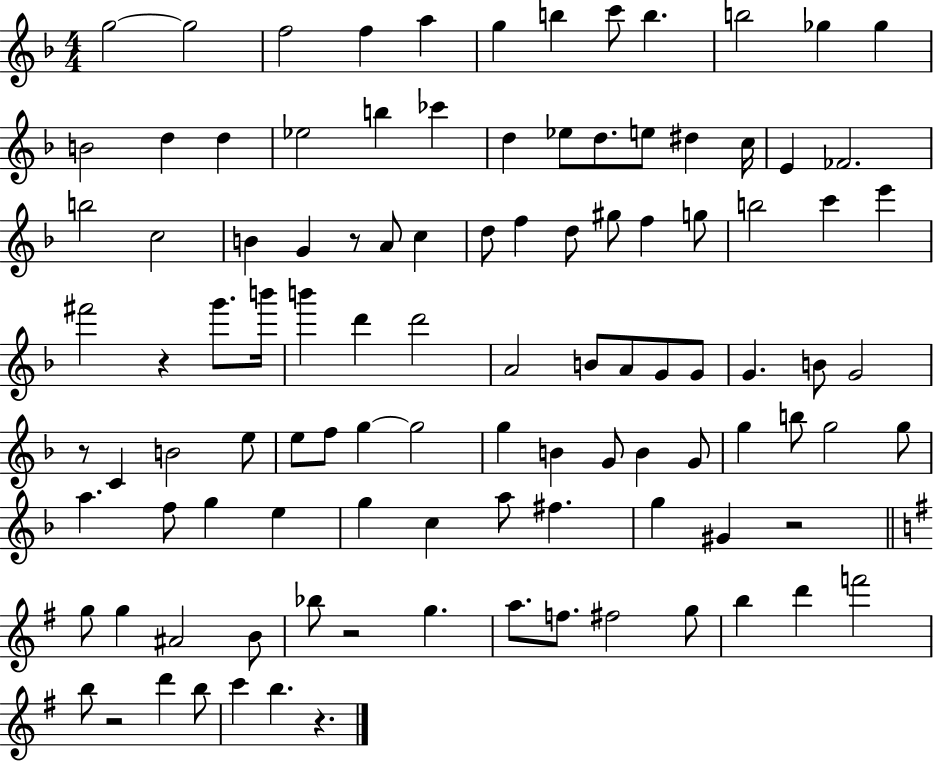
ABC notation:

X:1
T:
M:4/4
L:1/8
K:F
g4- g4 | f4 f2 a2 | g2 =b2 c' =b3 | =b4 _g2 _g2 |
=B4 d2 d2 | _e4 =b2 _c'2 | d2 _e d3/2 =e ^d2 c/2 | E2 _F6 |
=b4 c4 | =B2 G2 z A c2 | d f2 d ^g f2 =g | =b4 c'2 e'2 |
^f'4 z2 g'3/2 =b'/2 | =b'2 d'2 d'4 | A4 =B A G G | G3 =B G4 |
z C2 =B4 e | e f g2- g4 | g2 =B2 G =B2 G | g2 =b g4 g |
a3 f g2 e2 | g2 c2 a ^f3 | g2 ^G2 z4 ||
K:G
g g2 ^A4 B | _b z4 g3 | a3/2 =f3/2 ^f4 g | b2 d'2 =f'4 |
b z4 d'2 b | c'2 b3 z3 |]